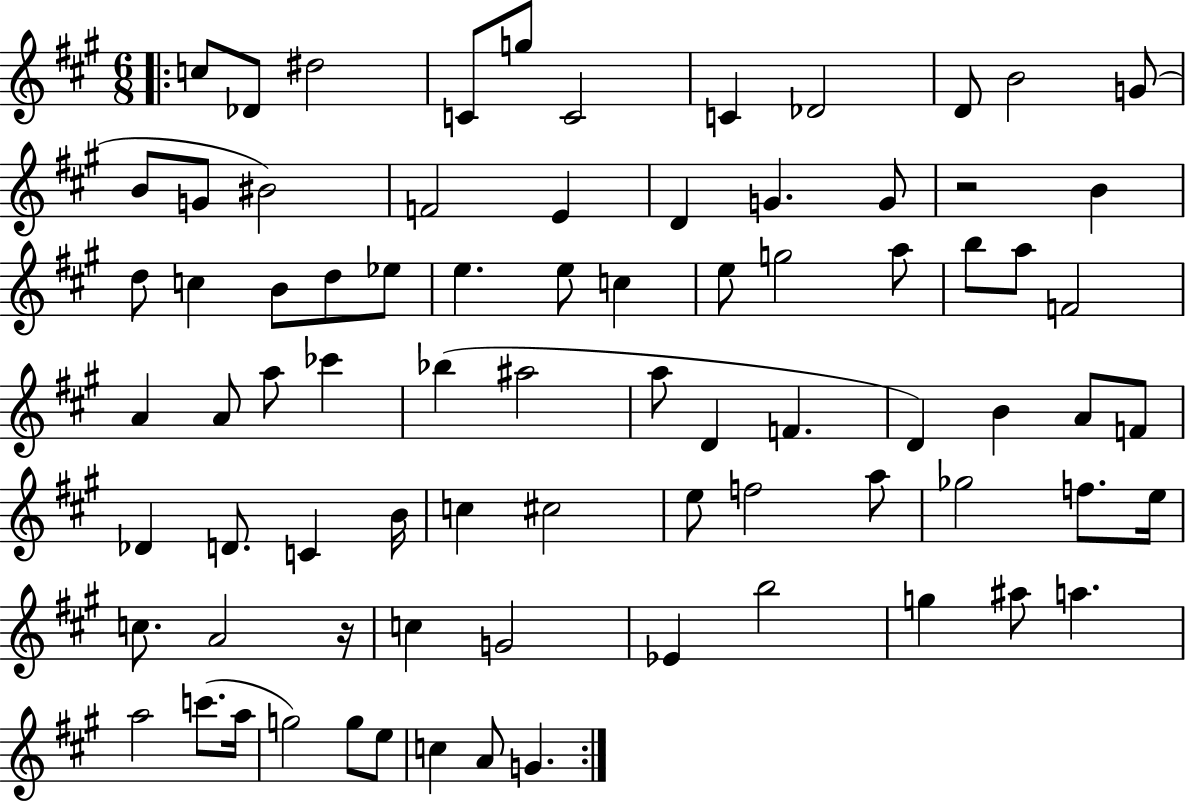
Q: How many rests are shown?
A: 2